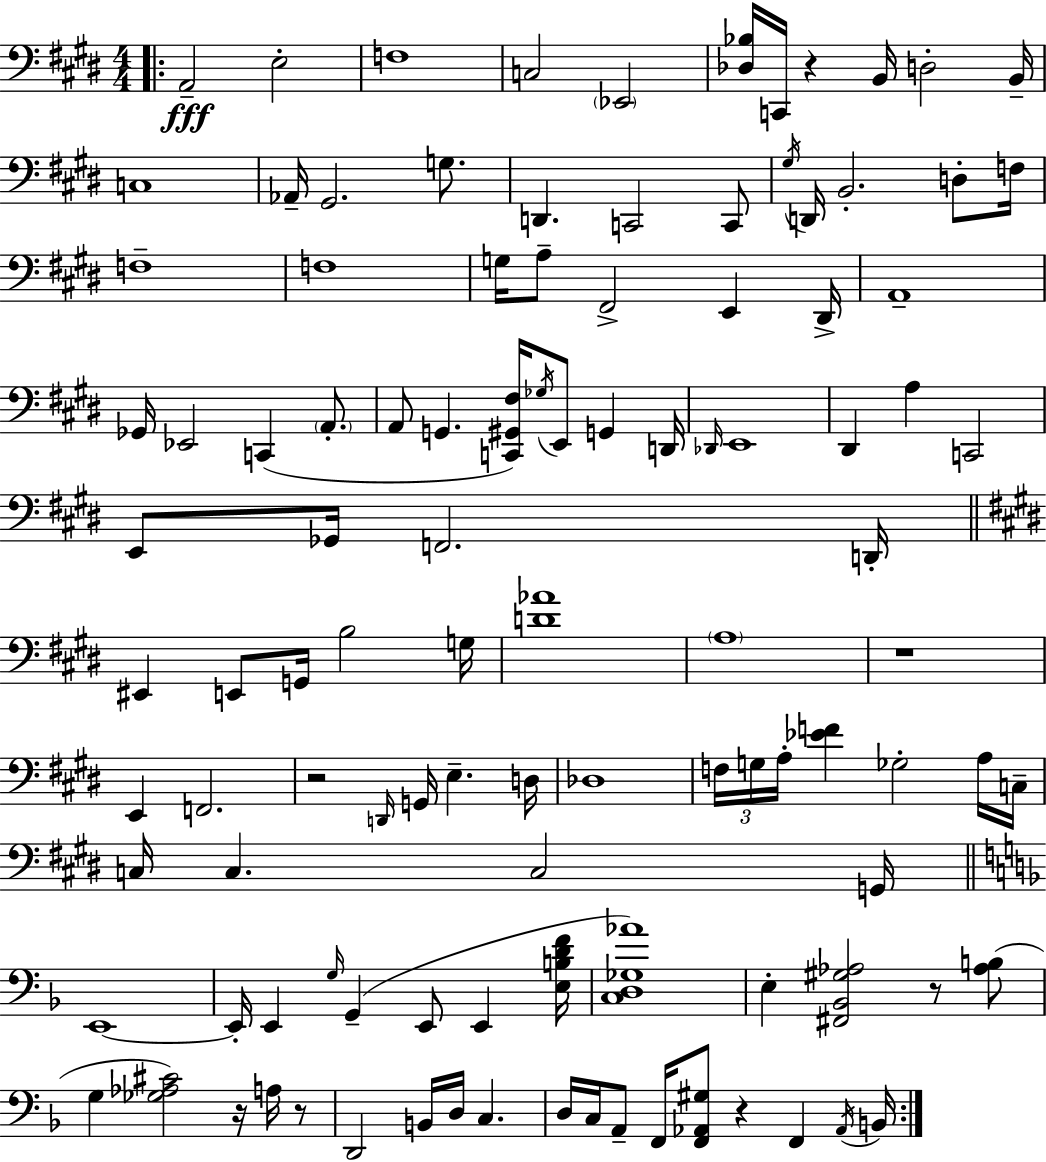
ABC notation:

X:1
T:
M:4/4
L:1/8
K:E clef=bass
|: !fff!!tenuto!A,,4 .E,4 | =F,8 | =C,4 _E,,4 | [_D,_B,]/2 =C,,/2 z2 =B,,/2 .=D,4 !tenuto!=B,,/2 |
=C,8 | !tenuto!_A,,/2 G,,6 =G,3/2 | =D,,3 =C,,4 =C,, | {/G,/2} =D,,/2 .B,,6 .=D, =F,/2 |
!tenuto!=F,8 | =F,8 | =G,/2 !tenuto!A, !accent!F,,4 E,,2 !accent!D,,/2 | !tenuto!A,,8 |
_G,,/2 _E,,4 (=C,,2 .A,,3/2 | A,, =G,,3 [=C,,^G,,F,]/2) {/_G,/2} E,, =G,,2 =D,,/2 | {_D,,/2} E,,8 | D,,2 A,2 =C,,4 |
E,, _G,,/2 =F,,6 .=D,,/2 ||
K:E clef=bass
^E,,2 =E,, =G,,/2 B,4 =G,/2 | [=D_A]8 | A,8 | z8 |
E,,2 =F,,6 | z4 {=D,,/2} =G,,/2 !tenuto!E,3 =D,/2 | _D,8 | (3=F,/2 =G,/2 .A,/2 [_E=F]2 ._G,4 A,/2 !tenuto!=C,/2 |
=C,/2 =C,3 =C,4 =G,,/2 ||
K:F clef=bass
E,,8- | .E,,/2 E,,2 {G,/2} (!tenuto!G,,2 E,, E,,2 [E,=B,DF]/2 | [C,D,_G,_A]8) | .E,2 [^F,,B,,^G,_A,]4 z ([_A,=B,] |
G,2 [_G,_A,^C]4) z/2 =A,/2 z | D,,4 =B,,/2 D,/2 C,3 | D,/2 C,/2 !tenuto!A,, F,,/2 [F,,_A,,^G,] z2 F,,2 {/_A,,/2} =B,,/2 :|